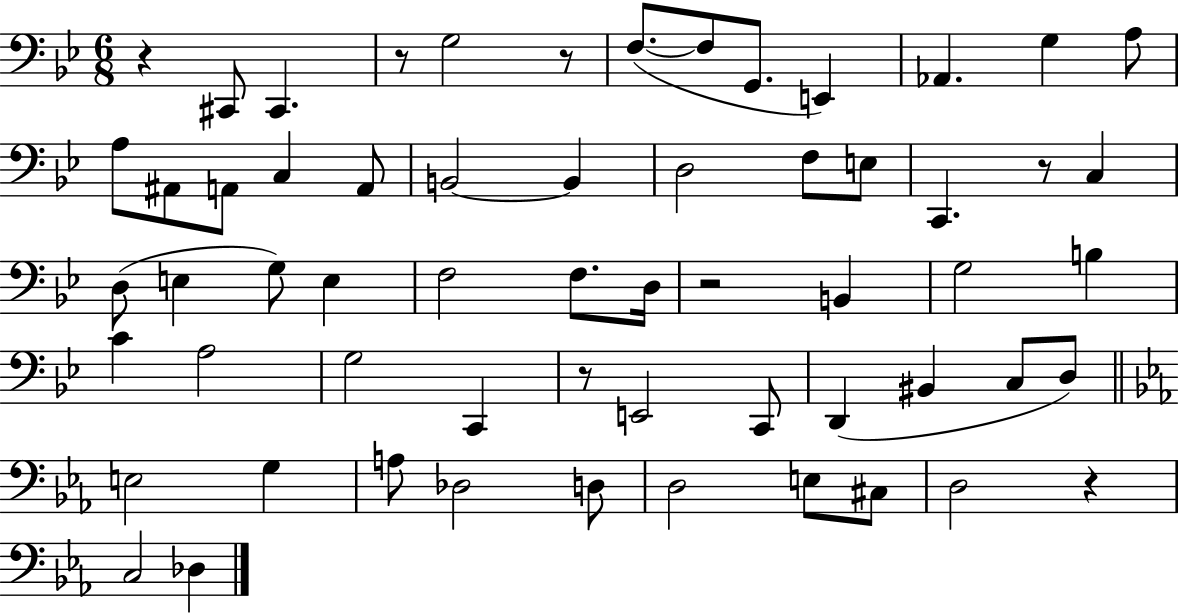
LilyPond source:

{
  \clef bass
  \numericTimeSignature
  \time 6/8
  \key bes \major
  r4 cis,8 cis,4. | r8 g2 r8 | f8.~( f8 g,8. e,4) | aes,4. g4 a8 | \break a8 ais,8 a,8 c4 a,8 | b,2~ b,4 | d2 f8 e8 | c,4. r8 c4 | \break d8( e4 g8) e4 | f2 f8. d16 | r2 b,4 | g2 b4 | \break c'4 a2 | g2 c,4 | r8 e,2 c,8 | d,4( bis,4 c8 d8) | \break \bar "||" \break \key ees \major e2 g4 | a8 des2 d8 | d2 e8 cis8 | d2 r4 | \break c2 des4 | \bar "|."
}